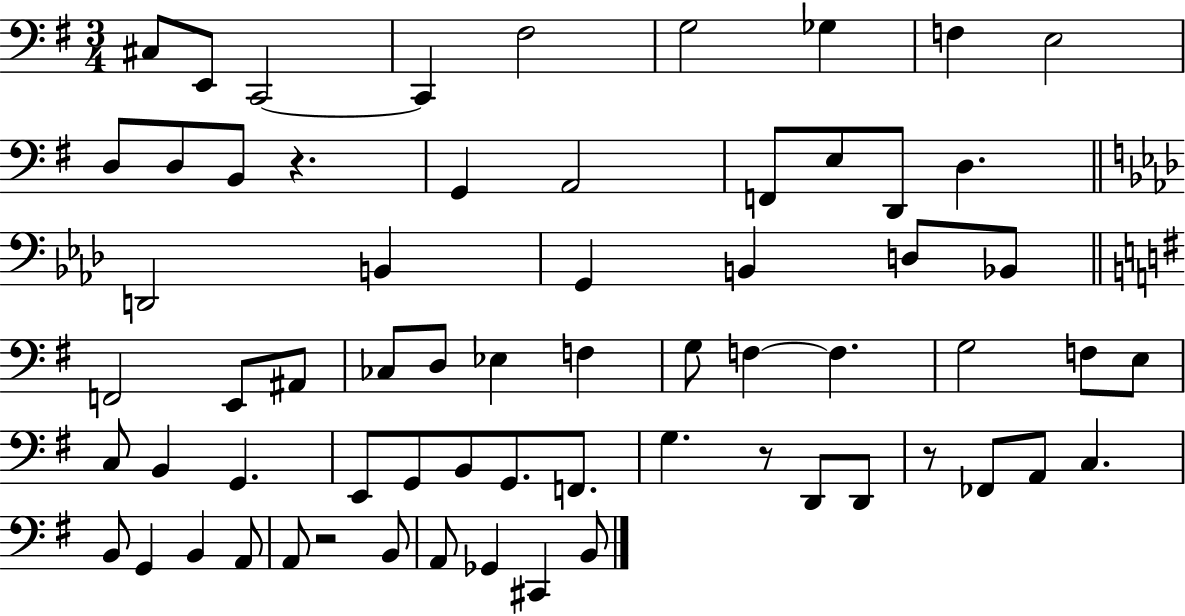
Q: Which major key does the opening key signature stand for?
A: G major